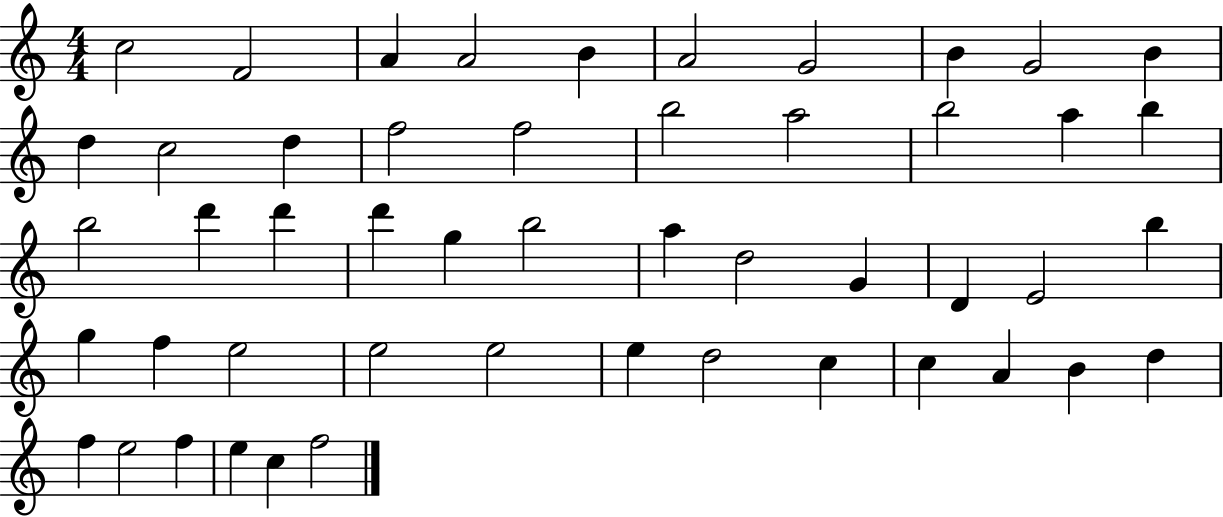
X:1
T:
M:4/4
L:1/8
K:C
c4 F4 | A2 A4 B2 | A4 G4 | B2 G4 B2 |
d2 c4 d2 | f4 f4 | b4 a4 | b4 a2 b2 |
b4 d'2 d'2 | d'2 g2 b4 | a2 d4 G2 | D2 E4 b2 |
g2 f2 e4 | e4 e4 | e2 d4 c2 | c2 A2 B2 d2 |
f2 e4 f2 | e2 c2 f4 |]